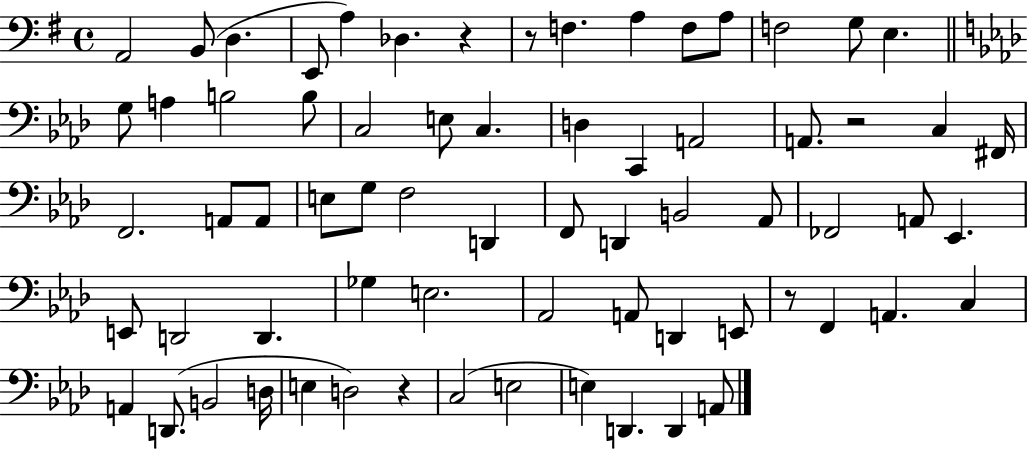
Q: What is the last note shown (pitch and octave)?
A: A2